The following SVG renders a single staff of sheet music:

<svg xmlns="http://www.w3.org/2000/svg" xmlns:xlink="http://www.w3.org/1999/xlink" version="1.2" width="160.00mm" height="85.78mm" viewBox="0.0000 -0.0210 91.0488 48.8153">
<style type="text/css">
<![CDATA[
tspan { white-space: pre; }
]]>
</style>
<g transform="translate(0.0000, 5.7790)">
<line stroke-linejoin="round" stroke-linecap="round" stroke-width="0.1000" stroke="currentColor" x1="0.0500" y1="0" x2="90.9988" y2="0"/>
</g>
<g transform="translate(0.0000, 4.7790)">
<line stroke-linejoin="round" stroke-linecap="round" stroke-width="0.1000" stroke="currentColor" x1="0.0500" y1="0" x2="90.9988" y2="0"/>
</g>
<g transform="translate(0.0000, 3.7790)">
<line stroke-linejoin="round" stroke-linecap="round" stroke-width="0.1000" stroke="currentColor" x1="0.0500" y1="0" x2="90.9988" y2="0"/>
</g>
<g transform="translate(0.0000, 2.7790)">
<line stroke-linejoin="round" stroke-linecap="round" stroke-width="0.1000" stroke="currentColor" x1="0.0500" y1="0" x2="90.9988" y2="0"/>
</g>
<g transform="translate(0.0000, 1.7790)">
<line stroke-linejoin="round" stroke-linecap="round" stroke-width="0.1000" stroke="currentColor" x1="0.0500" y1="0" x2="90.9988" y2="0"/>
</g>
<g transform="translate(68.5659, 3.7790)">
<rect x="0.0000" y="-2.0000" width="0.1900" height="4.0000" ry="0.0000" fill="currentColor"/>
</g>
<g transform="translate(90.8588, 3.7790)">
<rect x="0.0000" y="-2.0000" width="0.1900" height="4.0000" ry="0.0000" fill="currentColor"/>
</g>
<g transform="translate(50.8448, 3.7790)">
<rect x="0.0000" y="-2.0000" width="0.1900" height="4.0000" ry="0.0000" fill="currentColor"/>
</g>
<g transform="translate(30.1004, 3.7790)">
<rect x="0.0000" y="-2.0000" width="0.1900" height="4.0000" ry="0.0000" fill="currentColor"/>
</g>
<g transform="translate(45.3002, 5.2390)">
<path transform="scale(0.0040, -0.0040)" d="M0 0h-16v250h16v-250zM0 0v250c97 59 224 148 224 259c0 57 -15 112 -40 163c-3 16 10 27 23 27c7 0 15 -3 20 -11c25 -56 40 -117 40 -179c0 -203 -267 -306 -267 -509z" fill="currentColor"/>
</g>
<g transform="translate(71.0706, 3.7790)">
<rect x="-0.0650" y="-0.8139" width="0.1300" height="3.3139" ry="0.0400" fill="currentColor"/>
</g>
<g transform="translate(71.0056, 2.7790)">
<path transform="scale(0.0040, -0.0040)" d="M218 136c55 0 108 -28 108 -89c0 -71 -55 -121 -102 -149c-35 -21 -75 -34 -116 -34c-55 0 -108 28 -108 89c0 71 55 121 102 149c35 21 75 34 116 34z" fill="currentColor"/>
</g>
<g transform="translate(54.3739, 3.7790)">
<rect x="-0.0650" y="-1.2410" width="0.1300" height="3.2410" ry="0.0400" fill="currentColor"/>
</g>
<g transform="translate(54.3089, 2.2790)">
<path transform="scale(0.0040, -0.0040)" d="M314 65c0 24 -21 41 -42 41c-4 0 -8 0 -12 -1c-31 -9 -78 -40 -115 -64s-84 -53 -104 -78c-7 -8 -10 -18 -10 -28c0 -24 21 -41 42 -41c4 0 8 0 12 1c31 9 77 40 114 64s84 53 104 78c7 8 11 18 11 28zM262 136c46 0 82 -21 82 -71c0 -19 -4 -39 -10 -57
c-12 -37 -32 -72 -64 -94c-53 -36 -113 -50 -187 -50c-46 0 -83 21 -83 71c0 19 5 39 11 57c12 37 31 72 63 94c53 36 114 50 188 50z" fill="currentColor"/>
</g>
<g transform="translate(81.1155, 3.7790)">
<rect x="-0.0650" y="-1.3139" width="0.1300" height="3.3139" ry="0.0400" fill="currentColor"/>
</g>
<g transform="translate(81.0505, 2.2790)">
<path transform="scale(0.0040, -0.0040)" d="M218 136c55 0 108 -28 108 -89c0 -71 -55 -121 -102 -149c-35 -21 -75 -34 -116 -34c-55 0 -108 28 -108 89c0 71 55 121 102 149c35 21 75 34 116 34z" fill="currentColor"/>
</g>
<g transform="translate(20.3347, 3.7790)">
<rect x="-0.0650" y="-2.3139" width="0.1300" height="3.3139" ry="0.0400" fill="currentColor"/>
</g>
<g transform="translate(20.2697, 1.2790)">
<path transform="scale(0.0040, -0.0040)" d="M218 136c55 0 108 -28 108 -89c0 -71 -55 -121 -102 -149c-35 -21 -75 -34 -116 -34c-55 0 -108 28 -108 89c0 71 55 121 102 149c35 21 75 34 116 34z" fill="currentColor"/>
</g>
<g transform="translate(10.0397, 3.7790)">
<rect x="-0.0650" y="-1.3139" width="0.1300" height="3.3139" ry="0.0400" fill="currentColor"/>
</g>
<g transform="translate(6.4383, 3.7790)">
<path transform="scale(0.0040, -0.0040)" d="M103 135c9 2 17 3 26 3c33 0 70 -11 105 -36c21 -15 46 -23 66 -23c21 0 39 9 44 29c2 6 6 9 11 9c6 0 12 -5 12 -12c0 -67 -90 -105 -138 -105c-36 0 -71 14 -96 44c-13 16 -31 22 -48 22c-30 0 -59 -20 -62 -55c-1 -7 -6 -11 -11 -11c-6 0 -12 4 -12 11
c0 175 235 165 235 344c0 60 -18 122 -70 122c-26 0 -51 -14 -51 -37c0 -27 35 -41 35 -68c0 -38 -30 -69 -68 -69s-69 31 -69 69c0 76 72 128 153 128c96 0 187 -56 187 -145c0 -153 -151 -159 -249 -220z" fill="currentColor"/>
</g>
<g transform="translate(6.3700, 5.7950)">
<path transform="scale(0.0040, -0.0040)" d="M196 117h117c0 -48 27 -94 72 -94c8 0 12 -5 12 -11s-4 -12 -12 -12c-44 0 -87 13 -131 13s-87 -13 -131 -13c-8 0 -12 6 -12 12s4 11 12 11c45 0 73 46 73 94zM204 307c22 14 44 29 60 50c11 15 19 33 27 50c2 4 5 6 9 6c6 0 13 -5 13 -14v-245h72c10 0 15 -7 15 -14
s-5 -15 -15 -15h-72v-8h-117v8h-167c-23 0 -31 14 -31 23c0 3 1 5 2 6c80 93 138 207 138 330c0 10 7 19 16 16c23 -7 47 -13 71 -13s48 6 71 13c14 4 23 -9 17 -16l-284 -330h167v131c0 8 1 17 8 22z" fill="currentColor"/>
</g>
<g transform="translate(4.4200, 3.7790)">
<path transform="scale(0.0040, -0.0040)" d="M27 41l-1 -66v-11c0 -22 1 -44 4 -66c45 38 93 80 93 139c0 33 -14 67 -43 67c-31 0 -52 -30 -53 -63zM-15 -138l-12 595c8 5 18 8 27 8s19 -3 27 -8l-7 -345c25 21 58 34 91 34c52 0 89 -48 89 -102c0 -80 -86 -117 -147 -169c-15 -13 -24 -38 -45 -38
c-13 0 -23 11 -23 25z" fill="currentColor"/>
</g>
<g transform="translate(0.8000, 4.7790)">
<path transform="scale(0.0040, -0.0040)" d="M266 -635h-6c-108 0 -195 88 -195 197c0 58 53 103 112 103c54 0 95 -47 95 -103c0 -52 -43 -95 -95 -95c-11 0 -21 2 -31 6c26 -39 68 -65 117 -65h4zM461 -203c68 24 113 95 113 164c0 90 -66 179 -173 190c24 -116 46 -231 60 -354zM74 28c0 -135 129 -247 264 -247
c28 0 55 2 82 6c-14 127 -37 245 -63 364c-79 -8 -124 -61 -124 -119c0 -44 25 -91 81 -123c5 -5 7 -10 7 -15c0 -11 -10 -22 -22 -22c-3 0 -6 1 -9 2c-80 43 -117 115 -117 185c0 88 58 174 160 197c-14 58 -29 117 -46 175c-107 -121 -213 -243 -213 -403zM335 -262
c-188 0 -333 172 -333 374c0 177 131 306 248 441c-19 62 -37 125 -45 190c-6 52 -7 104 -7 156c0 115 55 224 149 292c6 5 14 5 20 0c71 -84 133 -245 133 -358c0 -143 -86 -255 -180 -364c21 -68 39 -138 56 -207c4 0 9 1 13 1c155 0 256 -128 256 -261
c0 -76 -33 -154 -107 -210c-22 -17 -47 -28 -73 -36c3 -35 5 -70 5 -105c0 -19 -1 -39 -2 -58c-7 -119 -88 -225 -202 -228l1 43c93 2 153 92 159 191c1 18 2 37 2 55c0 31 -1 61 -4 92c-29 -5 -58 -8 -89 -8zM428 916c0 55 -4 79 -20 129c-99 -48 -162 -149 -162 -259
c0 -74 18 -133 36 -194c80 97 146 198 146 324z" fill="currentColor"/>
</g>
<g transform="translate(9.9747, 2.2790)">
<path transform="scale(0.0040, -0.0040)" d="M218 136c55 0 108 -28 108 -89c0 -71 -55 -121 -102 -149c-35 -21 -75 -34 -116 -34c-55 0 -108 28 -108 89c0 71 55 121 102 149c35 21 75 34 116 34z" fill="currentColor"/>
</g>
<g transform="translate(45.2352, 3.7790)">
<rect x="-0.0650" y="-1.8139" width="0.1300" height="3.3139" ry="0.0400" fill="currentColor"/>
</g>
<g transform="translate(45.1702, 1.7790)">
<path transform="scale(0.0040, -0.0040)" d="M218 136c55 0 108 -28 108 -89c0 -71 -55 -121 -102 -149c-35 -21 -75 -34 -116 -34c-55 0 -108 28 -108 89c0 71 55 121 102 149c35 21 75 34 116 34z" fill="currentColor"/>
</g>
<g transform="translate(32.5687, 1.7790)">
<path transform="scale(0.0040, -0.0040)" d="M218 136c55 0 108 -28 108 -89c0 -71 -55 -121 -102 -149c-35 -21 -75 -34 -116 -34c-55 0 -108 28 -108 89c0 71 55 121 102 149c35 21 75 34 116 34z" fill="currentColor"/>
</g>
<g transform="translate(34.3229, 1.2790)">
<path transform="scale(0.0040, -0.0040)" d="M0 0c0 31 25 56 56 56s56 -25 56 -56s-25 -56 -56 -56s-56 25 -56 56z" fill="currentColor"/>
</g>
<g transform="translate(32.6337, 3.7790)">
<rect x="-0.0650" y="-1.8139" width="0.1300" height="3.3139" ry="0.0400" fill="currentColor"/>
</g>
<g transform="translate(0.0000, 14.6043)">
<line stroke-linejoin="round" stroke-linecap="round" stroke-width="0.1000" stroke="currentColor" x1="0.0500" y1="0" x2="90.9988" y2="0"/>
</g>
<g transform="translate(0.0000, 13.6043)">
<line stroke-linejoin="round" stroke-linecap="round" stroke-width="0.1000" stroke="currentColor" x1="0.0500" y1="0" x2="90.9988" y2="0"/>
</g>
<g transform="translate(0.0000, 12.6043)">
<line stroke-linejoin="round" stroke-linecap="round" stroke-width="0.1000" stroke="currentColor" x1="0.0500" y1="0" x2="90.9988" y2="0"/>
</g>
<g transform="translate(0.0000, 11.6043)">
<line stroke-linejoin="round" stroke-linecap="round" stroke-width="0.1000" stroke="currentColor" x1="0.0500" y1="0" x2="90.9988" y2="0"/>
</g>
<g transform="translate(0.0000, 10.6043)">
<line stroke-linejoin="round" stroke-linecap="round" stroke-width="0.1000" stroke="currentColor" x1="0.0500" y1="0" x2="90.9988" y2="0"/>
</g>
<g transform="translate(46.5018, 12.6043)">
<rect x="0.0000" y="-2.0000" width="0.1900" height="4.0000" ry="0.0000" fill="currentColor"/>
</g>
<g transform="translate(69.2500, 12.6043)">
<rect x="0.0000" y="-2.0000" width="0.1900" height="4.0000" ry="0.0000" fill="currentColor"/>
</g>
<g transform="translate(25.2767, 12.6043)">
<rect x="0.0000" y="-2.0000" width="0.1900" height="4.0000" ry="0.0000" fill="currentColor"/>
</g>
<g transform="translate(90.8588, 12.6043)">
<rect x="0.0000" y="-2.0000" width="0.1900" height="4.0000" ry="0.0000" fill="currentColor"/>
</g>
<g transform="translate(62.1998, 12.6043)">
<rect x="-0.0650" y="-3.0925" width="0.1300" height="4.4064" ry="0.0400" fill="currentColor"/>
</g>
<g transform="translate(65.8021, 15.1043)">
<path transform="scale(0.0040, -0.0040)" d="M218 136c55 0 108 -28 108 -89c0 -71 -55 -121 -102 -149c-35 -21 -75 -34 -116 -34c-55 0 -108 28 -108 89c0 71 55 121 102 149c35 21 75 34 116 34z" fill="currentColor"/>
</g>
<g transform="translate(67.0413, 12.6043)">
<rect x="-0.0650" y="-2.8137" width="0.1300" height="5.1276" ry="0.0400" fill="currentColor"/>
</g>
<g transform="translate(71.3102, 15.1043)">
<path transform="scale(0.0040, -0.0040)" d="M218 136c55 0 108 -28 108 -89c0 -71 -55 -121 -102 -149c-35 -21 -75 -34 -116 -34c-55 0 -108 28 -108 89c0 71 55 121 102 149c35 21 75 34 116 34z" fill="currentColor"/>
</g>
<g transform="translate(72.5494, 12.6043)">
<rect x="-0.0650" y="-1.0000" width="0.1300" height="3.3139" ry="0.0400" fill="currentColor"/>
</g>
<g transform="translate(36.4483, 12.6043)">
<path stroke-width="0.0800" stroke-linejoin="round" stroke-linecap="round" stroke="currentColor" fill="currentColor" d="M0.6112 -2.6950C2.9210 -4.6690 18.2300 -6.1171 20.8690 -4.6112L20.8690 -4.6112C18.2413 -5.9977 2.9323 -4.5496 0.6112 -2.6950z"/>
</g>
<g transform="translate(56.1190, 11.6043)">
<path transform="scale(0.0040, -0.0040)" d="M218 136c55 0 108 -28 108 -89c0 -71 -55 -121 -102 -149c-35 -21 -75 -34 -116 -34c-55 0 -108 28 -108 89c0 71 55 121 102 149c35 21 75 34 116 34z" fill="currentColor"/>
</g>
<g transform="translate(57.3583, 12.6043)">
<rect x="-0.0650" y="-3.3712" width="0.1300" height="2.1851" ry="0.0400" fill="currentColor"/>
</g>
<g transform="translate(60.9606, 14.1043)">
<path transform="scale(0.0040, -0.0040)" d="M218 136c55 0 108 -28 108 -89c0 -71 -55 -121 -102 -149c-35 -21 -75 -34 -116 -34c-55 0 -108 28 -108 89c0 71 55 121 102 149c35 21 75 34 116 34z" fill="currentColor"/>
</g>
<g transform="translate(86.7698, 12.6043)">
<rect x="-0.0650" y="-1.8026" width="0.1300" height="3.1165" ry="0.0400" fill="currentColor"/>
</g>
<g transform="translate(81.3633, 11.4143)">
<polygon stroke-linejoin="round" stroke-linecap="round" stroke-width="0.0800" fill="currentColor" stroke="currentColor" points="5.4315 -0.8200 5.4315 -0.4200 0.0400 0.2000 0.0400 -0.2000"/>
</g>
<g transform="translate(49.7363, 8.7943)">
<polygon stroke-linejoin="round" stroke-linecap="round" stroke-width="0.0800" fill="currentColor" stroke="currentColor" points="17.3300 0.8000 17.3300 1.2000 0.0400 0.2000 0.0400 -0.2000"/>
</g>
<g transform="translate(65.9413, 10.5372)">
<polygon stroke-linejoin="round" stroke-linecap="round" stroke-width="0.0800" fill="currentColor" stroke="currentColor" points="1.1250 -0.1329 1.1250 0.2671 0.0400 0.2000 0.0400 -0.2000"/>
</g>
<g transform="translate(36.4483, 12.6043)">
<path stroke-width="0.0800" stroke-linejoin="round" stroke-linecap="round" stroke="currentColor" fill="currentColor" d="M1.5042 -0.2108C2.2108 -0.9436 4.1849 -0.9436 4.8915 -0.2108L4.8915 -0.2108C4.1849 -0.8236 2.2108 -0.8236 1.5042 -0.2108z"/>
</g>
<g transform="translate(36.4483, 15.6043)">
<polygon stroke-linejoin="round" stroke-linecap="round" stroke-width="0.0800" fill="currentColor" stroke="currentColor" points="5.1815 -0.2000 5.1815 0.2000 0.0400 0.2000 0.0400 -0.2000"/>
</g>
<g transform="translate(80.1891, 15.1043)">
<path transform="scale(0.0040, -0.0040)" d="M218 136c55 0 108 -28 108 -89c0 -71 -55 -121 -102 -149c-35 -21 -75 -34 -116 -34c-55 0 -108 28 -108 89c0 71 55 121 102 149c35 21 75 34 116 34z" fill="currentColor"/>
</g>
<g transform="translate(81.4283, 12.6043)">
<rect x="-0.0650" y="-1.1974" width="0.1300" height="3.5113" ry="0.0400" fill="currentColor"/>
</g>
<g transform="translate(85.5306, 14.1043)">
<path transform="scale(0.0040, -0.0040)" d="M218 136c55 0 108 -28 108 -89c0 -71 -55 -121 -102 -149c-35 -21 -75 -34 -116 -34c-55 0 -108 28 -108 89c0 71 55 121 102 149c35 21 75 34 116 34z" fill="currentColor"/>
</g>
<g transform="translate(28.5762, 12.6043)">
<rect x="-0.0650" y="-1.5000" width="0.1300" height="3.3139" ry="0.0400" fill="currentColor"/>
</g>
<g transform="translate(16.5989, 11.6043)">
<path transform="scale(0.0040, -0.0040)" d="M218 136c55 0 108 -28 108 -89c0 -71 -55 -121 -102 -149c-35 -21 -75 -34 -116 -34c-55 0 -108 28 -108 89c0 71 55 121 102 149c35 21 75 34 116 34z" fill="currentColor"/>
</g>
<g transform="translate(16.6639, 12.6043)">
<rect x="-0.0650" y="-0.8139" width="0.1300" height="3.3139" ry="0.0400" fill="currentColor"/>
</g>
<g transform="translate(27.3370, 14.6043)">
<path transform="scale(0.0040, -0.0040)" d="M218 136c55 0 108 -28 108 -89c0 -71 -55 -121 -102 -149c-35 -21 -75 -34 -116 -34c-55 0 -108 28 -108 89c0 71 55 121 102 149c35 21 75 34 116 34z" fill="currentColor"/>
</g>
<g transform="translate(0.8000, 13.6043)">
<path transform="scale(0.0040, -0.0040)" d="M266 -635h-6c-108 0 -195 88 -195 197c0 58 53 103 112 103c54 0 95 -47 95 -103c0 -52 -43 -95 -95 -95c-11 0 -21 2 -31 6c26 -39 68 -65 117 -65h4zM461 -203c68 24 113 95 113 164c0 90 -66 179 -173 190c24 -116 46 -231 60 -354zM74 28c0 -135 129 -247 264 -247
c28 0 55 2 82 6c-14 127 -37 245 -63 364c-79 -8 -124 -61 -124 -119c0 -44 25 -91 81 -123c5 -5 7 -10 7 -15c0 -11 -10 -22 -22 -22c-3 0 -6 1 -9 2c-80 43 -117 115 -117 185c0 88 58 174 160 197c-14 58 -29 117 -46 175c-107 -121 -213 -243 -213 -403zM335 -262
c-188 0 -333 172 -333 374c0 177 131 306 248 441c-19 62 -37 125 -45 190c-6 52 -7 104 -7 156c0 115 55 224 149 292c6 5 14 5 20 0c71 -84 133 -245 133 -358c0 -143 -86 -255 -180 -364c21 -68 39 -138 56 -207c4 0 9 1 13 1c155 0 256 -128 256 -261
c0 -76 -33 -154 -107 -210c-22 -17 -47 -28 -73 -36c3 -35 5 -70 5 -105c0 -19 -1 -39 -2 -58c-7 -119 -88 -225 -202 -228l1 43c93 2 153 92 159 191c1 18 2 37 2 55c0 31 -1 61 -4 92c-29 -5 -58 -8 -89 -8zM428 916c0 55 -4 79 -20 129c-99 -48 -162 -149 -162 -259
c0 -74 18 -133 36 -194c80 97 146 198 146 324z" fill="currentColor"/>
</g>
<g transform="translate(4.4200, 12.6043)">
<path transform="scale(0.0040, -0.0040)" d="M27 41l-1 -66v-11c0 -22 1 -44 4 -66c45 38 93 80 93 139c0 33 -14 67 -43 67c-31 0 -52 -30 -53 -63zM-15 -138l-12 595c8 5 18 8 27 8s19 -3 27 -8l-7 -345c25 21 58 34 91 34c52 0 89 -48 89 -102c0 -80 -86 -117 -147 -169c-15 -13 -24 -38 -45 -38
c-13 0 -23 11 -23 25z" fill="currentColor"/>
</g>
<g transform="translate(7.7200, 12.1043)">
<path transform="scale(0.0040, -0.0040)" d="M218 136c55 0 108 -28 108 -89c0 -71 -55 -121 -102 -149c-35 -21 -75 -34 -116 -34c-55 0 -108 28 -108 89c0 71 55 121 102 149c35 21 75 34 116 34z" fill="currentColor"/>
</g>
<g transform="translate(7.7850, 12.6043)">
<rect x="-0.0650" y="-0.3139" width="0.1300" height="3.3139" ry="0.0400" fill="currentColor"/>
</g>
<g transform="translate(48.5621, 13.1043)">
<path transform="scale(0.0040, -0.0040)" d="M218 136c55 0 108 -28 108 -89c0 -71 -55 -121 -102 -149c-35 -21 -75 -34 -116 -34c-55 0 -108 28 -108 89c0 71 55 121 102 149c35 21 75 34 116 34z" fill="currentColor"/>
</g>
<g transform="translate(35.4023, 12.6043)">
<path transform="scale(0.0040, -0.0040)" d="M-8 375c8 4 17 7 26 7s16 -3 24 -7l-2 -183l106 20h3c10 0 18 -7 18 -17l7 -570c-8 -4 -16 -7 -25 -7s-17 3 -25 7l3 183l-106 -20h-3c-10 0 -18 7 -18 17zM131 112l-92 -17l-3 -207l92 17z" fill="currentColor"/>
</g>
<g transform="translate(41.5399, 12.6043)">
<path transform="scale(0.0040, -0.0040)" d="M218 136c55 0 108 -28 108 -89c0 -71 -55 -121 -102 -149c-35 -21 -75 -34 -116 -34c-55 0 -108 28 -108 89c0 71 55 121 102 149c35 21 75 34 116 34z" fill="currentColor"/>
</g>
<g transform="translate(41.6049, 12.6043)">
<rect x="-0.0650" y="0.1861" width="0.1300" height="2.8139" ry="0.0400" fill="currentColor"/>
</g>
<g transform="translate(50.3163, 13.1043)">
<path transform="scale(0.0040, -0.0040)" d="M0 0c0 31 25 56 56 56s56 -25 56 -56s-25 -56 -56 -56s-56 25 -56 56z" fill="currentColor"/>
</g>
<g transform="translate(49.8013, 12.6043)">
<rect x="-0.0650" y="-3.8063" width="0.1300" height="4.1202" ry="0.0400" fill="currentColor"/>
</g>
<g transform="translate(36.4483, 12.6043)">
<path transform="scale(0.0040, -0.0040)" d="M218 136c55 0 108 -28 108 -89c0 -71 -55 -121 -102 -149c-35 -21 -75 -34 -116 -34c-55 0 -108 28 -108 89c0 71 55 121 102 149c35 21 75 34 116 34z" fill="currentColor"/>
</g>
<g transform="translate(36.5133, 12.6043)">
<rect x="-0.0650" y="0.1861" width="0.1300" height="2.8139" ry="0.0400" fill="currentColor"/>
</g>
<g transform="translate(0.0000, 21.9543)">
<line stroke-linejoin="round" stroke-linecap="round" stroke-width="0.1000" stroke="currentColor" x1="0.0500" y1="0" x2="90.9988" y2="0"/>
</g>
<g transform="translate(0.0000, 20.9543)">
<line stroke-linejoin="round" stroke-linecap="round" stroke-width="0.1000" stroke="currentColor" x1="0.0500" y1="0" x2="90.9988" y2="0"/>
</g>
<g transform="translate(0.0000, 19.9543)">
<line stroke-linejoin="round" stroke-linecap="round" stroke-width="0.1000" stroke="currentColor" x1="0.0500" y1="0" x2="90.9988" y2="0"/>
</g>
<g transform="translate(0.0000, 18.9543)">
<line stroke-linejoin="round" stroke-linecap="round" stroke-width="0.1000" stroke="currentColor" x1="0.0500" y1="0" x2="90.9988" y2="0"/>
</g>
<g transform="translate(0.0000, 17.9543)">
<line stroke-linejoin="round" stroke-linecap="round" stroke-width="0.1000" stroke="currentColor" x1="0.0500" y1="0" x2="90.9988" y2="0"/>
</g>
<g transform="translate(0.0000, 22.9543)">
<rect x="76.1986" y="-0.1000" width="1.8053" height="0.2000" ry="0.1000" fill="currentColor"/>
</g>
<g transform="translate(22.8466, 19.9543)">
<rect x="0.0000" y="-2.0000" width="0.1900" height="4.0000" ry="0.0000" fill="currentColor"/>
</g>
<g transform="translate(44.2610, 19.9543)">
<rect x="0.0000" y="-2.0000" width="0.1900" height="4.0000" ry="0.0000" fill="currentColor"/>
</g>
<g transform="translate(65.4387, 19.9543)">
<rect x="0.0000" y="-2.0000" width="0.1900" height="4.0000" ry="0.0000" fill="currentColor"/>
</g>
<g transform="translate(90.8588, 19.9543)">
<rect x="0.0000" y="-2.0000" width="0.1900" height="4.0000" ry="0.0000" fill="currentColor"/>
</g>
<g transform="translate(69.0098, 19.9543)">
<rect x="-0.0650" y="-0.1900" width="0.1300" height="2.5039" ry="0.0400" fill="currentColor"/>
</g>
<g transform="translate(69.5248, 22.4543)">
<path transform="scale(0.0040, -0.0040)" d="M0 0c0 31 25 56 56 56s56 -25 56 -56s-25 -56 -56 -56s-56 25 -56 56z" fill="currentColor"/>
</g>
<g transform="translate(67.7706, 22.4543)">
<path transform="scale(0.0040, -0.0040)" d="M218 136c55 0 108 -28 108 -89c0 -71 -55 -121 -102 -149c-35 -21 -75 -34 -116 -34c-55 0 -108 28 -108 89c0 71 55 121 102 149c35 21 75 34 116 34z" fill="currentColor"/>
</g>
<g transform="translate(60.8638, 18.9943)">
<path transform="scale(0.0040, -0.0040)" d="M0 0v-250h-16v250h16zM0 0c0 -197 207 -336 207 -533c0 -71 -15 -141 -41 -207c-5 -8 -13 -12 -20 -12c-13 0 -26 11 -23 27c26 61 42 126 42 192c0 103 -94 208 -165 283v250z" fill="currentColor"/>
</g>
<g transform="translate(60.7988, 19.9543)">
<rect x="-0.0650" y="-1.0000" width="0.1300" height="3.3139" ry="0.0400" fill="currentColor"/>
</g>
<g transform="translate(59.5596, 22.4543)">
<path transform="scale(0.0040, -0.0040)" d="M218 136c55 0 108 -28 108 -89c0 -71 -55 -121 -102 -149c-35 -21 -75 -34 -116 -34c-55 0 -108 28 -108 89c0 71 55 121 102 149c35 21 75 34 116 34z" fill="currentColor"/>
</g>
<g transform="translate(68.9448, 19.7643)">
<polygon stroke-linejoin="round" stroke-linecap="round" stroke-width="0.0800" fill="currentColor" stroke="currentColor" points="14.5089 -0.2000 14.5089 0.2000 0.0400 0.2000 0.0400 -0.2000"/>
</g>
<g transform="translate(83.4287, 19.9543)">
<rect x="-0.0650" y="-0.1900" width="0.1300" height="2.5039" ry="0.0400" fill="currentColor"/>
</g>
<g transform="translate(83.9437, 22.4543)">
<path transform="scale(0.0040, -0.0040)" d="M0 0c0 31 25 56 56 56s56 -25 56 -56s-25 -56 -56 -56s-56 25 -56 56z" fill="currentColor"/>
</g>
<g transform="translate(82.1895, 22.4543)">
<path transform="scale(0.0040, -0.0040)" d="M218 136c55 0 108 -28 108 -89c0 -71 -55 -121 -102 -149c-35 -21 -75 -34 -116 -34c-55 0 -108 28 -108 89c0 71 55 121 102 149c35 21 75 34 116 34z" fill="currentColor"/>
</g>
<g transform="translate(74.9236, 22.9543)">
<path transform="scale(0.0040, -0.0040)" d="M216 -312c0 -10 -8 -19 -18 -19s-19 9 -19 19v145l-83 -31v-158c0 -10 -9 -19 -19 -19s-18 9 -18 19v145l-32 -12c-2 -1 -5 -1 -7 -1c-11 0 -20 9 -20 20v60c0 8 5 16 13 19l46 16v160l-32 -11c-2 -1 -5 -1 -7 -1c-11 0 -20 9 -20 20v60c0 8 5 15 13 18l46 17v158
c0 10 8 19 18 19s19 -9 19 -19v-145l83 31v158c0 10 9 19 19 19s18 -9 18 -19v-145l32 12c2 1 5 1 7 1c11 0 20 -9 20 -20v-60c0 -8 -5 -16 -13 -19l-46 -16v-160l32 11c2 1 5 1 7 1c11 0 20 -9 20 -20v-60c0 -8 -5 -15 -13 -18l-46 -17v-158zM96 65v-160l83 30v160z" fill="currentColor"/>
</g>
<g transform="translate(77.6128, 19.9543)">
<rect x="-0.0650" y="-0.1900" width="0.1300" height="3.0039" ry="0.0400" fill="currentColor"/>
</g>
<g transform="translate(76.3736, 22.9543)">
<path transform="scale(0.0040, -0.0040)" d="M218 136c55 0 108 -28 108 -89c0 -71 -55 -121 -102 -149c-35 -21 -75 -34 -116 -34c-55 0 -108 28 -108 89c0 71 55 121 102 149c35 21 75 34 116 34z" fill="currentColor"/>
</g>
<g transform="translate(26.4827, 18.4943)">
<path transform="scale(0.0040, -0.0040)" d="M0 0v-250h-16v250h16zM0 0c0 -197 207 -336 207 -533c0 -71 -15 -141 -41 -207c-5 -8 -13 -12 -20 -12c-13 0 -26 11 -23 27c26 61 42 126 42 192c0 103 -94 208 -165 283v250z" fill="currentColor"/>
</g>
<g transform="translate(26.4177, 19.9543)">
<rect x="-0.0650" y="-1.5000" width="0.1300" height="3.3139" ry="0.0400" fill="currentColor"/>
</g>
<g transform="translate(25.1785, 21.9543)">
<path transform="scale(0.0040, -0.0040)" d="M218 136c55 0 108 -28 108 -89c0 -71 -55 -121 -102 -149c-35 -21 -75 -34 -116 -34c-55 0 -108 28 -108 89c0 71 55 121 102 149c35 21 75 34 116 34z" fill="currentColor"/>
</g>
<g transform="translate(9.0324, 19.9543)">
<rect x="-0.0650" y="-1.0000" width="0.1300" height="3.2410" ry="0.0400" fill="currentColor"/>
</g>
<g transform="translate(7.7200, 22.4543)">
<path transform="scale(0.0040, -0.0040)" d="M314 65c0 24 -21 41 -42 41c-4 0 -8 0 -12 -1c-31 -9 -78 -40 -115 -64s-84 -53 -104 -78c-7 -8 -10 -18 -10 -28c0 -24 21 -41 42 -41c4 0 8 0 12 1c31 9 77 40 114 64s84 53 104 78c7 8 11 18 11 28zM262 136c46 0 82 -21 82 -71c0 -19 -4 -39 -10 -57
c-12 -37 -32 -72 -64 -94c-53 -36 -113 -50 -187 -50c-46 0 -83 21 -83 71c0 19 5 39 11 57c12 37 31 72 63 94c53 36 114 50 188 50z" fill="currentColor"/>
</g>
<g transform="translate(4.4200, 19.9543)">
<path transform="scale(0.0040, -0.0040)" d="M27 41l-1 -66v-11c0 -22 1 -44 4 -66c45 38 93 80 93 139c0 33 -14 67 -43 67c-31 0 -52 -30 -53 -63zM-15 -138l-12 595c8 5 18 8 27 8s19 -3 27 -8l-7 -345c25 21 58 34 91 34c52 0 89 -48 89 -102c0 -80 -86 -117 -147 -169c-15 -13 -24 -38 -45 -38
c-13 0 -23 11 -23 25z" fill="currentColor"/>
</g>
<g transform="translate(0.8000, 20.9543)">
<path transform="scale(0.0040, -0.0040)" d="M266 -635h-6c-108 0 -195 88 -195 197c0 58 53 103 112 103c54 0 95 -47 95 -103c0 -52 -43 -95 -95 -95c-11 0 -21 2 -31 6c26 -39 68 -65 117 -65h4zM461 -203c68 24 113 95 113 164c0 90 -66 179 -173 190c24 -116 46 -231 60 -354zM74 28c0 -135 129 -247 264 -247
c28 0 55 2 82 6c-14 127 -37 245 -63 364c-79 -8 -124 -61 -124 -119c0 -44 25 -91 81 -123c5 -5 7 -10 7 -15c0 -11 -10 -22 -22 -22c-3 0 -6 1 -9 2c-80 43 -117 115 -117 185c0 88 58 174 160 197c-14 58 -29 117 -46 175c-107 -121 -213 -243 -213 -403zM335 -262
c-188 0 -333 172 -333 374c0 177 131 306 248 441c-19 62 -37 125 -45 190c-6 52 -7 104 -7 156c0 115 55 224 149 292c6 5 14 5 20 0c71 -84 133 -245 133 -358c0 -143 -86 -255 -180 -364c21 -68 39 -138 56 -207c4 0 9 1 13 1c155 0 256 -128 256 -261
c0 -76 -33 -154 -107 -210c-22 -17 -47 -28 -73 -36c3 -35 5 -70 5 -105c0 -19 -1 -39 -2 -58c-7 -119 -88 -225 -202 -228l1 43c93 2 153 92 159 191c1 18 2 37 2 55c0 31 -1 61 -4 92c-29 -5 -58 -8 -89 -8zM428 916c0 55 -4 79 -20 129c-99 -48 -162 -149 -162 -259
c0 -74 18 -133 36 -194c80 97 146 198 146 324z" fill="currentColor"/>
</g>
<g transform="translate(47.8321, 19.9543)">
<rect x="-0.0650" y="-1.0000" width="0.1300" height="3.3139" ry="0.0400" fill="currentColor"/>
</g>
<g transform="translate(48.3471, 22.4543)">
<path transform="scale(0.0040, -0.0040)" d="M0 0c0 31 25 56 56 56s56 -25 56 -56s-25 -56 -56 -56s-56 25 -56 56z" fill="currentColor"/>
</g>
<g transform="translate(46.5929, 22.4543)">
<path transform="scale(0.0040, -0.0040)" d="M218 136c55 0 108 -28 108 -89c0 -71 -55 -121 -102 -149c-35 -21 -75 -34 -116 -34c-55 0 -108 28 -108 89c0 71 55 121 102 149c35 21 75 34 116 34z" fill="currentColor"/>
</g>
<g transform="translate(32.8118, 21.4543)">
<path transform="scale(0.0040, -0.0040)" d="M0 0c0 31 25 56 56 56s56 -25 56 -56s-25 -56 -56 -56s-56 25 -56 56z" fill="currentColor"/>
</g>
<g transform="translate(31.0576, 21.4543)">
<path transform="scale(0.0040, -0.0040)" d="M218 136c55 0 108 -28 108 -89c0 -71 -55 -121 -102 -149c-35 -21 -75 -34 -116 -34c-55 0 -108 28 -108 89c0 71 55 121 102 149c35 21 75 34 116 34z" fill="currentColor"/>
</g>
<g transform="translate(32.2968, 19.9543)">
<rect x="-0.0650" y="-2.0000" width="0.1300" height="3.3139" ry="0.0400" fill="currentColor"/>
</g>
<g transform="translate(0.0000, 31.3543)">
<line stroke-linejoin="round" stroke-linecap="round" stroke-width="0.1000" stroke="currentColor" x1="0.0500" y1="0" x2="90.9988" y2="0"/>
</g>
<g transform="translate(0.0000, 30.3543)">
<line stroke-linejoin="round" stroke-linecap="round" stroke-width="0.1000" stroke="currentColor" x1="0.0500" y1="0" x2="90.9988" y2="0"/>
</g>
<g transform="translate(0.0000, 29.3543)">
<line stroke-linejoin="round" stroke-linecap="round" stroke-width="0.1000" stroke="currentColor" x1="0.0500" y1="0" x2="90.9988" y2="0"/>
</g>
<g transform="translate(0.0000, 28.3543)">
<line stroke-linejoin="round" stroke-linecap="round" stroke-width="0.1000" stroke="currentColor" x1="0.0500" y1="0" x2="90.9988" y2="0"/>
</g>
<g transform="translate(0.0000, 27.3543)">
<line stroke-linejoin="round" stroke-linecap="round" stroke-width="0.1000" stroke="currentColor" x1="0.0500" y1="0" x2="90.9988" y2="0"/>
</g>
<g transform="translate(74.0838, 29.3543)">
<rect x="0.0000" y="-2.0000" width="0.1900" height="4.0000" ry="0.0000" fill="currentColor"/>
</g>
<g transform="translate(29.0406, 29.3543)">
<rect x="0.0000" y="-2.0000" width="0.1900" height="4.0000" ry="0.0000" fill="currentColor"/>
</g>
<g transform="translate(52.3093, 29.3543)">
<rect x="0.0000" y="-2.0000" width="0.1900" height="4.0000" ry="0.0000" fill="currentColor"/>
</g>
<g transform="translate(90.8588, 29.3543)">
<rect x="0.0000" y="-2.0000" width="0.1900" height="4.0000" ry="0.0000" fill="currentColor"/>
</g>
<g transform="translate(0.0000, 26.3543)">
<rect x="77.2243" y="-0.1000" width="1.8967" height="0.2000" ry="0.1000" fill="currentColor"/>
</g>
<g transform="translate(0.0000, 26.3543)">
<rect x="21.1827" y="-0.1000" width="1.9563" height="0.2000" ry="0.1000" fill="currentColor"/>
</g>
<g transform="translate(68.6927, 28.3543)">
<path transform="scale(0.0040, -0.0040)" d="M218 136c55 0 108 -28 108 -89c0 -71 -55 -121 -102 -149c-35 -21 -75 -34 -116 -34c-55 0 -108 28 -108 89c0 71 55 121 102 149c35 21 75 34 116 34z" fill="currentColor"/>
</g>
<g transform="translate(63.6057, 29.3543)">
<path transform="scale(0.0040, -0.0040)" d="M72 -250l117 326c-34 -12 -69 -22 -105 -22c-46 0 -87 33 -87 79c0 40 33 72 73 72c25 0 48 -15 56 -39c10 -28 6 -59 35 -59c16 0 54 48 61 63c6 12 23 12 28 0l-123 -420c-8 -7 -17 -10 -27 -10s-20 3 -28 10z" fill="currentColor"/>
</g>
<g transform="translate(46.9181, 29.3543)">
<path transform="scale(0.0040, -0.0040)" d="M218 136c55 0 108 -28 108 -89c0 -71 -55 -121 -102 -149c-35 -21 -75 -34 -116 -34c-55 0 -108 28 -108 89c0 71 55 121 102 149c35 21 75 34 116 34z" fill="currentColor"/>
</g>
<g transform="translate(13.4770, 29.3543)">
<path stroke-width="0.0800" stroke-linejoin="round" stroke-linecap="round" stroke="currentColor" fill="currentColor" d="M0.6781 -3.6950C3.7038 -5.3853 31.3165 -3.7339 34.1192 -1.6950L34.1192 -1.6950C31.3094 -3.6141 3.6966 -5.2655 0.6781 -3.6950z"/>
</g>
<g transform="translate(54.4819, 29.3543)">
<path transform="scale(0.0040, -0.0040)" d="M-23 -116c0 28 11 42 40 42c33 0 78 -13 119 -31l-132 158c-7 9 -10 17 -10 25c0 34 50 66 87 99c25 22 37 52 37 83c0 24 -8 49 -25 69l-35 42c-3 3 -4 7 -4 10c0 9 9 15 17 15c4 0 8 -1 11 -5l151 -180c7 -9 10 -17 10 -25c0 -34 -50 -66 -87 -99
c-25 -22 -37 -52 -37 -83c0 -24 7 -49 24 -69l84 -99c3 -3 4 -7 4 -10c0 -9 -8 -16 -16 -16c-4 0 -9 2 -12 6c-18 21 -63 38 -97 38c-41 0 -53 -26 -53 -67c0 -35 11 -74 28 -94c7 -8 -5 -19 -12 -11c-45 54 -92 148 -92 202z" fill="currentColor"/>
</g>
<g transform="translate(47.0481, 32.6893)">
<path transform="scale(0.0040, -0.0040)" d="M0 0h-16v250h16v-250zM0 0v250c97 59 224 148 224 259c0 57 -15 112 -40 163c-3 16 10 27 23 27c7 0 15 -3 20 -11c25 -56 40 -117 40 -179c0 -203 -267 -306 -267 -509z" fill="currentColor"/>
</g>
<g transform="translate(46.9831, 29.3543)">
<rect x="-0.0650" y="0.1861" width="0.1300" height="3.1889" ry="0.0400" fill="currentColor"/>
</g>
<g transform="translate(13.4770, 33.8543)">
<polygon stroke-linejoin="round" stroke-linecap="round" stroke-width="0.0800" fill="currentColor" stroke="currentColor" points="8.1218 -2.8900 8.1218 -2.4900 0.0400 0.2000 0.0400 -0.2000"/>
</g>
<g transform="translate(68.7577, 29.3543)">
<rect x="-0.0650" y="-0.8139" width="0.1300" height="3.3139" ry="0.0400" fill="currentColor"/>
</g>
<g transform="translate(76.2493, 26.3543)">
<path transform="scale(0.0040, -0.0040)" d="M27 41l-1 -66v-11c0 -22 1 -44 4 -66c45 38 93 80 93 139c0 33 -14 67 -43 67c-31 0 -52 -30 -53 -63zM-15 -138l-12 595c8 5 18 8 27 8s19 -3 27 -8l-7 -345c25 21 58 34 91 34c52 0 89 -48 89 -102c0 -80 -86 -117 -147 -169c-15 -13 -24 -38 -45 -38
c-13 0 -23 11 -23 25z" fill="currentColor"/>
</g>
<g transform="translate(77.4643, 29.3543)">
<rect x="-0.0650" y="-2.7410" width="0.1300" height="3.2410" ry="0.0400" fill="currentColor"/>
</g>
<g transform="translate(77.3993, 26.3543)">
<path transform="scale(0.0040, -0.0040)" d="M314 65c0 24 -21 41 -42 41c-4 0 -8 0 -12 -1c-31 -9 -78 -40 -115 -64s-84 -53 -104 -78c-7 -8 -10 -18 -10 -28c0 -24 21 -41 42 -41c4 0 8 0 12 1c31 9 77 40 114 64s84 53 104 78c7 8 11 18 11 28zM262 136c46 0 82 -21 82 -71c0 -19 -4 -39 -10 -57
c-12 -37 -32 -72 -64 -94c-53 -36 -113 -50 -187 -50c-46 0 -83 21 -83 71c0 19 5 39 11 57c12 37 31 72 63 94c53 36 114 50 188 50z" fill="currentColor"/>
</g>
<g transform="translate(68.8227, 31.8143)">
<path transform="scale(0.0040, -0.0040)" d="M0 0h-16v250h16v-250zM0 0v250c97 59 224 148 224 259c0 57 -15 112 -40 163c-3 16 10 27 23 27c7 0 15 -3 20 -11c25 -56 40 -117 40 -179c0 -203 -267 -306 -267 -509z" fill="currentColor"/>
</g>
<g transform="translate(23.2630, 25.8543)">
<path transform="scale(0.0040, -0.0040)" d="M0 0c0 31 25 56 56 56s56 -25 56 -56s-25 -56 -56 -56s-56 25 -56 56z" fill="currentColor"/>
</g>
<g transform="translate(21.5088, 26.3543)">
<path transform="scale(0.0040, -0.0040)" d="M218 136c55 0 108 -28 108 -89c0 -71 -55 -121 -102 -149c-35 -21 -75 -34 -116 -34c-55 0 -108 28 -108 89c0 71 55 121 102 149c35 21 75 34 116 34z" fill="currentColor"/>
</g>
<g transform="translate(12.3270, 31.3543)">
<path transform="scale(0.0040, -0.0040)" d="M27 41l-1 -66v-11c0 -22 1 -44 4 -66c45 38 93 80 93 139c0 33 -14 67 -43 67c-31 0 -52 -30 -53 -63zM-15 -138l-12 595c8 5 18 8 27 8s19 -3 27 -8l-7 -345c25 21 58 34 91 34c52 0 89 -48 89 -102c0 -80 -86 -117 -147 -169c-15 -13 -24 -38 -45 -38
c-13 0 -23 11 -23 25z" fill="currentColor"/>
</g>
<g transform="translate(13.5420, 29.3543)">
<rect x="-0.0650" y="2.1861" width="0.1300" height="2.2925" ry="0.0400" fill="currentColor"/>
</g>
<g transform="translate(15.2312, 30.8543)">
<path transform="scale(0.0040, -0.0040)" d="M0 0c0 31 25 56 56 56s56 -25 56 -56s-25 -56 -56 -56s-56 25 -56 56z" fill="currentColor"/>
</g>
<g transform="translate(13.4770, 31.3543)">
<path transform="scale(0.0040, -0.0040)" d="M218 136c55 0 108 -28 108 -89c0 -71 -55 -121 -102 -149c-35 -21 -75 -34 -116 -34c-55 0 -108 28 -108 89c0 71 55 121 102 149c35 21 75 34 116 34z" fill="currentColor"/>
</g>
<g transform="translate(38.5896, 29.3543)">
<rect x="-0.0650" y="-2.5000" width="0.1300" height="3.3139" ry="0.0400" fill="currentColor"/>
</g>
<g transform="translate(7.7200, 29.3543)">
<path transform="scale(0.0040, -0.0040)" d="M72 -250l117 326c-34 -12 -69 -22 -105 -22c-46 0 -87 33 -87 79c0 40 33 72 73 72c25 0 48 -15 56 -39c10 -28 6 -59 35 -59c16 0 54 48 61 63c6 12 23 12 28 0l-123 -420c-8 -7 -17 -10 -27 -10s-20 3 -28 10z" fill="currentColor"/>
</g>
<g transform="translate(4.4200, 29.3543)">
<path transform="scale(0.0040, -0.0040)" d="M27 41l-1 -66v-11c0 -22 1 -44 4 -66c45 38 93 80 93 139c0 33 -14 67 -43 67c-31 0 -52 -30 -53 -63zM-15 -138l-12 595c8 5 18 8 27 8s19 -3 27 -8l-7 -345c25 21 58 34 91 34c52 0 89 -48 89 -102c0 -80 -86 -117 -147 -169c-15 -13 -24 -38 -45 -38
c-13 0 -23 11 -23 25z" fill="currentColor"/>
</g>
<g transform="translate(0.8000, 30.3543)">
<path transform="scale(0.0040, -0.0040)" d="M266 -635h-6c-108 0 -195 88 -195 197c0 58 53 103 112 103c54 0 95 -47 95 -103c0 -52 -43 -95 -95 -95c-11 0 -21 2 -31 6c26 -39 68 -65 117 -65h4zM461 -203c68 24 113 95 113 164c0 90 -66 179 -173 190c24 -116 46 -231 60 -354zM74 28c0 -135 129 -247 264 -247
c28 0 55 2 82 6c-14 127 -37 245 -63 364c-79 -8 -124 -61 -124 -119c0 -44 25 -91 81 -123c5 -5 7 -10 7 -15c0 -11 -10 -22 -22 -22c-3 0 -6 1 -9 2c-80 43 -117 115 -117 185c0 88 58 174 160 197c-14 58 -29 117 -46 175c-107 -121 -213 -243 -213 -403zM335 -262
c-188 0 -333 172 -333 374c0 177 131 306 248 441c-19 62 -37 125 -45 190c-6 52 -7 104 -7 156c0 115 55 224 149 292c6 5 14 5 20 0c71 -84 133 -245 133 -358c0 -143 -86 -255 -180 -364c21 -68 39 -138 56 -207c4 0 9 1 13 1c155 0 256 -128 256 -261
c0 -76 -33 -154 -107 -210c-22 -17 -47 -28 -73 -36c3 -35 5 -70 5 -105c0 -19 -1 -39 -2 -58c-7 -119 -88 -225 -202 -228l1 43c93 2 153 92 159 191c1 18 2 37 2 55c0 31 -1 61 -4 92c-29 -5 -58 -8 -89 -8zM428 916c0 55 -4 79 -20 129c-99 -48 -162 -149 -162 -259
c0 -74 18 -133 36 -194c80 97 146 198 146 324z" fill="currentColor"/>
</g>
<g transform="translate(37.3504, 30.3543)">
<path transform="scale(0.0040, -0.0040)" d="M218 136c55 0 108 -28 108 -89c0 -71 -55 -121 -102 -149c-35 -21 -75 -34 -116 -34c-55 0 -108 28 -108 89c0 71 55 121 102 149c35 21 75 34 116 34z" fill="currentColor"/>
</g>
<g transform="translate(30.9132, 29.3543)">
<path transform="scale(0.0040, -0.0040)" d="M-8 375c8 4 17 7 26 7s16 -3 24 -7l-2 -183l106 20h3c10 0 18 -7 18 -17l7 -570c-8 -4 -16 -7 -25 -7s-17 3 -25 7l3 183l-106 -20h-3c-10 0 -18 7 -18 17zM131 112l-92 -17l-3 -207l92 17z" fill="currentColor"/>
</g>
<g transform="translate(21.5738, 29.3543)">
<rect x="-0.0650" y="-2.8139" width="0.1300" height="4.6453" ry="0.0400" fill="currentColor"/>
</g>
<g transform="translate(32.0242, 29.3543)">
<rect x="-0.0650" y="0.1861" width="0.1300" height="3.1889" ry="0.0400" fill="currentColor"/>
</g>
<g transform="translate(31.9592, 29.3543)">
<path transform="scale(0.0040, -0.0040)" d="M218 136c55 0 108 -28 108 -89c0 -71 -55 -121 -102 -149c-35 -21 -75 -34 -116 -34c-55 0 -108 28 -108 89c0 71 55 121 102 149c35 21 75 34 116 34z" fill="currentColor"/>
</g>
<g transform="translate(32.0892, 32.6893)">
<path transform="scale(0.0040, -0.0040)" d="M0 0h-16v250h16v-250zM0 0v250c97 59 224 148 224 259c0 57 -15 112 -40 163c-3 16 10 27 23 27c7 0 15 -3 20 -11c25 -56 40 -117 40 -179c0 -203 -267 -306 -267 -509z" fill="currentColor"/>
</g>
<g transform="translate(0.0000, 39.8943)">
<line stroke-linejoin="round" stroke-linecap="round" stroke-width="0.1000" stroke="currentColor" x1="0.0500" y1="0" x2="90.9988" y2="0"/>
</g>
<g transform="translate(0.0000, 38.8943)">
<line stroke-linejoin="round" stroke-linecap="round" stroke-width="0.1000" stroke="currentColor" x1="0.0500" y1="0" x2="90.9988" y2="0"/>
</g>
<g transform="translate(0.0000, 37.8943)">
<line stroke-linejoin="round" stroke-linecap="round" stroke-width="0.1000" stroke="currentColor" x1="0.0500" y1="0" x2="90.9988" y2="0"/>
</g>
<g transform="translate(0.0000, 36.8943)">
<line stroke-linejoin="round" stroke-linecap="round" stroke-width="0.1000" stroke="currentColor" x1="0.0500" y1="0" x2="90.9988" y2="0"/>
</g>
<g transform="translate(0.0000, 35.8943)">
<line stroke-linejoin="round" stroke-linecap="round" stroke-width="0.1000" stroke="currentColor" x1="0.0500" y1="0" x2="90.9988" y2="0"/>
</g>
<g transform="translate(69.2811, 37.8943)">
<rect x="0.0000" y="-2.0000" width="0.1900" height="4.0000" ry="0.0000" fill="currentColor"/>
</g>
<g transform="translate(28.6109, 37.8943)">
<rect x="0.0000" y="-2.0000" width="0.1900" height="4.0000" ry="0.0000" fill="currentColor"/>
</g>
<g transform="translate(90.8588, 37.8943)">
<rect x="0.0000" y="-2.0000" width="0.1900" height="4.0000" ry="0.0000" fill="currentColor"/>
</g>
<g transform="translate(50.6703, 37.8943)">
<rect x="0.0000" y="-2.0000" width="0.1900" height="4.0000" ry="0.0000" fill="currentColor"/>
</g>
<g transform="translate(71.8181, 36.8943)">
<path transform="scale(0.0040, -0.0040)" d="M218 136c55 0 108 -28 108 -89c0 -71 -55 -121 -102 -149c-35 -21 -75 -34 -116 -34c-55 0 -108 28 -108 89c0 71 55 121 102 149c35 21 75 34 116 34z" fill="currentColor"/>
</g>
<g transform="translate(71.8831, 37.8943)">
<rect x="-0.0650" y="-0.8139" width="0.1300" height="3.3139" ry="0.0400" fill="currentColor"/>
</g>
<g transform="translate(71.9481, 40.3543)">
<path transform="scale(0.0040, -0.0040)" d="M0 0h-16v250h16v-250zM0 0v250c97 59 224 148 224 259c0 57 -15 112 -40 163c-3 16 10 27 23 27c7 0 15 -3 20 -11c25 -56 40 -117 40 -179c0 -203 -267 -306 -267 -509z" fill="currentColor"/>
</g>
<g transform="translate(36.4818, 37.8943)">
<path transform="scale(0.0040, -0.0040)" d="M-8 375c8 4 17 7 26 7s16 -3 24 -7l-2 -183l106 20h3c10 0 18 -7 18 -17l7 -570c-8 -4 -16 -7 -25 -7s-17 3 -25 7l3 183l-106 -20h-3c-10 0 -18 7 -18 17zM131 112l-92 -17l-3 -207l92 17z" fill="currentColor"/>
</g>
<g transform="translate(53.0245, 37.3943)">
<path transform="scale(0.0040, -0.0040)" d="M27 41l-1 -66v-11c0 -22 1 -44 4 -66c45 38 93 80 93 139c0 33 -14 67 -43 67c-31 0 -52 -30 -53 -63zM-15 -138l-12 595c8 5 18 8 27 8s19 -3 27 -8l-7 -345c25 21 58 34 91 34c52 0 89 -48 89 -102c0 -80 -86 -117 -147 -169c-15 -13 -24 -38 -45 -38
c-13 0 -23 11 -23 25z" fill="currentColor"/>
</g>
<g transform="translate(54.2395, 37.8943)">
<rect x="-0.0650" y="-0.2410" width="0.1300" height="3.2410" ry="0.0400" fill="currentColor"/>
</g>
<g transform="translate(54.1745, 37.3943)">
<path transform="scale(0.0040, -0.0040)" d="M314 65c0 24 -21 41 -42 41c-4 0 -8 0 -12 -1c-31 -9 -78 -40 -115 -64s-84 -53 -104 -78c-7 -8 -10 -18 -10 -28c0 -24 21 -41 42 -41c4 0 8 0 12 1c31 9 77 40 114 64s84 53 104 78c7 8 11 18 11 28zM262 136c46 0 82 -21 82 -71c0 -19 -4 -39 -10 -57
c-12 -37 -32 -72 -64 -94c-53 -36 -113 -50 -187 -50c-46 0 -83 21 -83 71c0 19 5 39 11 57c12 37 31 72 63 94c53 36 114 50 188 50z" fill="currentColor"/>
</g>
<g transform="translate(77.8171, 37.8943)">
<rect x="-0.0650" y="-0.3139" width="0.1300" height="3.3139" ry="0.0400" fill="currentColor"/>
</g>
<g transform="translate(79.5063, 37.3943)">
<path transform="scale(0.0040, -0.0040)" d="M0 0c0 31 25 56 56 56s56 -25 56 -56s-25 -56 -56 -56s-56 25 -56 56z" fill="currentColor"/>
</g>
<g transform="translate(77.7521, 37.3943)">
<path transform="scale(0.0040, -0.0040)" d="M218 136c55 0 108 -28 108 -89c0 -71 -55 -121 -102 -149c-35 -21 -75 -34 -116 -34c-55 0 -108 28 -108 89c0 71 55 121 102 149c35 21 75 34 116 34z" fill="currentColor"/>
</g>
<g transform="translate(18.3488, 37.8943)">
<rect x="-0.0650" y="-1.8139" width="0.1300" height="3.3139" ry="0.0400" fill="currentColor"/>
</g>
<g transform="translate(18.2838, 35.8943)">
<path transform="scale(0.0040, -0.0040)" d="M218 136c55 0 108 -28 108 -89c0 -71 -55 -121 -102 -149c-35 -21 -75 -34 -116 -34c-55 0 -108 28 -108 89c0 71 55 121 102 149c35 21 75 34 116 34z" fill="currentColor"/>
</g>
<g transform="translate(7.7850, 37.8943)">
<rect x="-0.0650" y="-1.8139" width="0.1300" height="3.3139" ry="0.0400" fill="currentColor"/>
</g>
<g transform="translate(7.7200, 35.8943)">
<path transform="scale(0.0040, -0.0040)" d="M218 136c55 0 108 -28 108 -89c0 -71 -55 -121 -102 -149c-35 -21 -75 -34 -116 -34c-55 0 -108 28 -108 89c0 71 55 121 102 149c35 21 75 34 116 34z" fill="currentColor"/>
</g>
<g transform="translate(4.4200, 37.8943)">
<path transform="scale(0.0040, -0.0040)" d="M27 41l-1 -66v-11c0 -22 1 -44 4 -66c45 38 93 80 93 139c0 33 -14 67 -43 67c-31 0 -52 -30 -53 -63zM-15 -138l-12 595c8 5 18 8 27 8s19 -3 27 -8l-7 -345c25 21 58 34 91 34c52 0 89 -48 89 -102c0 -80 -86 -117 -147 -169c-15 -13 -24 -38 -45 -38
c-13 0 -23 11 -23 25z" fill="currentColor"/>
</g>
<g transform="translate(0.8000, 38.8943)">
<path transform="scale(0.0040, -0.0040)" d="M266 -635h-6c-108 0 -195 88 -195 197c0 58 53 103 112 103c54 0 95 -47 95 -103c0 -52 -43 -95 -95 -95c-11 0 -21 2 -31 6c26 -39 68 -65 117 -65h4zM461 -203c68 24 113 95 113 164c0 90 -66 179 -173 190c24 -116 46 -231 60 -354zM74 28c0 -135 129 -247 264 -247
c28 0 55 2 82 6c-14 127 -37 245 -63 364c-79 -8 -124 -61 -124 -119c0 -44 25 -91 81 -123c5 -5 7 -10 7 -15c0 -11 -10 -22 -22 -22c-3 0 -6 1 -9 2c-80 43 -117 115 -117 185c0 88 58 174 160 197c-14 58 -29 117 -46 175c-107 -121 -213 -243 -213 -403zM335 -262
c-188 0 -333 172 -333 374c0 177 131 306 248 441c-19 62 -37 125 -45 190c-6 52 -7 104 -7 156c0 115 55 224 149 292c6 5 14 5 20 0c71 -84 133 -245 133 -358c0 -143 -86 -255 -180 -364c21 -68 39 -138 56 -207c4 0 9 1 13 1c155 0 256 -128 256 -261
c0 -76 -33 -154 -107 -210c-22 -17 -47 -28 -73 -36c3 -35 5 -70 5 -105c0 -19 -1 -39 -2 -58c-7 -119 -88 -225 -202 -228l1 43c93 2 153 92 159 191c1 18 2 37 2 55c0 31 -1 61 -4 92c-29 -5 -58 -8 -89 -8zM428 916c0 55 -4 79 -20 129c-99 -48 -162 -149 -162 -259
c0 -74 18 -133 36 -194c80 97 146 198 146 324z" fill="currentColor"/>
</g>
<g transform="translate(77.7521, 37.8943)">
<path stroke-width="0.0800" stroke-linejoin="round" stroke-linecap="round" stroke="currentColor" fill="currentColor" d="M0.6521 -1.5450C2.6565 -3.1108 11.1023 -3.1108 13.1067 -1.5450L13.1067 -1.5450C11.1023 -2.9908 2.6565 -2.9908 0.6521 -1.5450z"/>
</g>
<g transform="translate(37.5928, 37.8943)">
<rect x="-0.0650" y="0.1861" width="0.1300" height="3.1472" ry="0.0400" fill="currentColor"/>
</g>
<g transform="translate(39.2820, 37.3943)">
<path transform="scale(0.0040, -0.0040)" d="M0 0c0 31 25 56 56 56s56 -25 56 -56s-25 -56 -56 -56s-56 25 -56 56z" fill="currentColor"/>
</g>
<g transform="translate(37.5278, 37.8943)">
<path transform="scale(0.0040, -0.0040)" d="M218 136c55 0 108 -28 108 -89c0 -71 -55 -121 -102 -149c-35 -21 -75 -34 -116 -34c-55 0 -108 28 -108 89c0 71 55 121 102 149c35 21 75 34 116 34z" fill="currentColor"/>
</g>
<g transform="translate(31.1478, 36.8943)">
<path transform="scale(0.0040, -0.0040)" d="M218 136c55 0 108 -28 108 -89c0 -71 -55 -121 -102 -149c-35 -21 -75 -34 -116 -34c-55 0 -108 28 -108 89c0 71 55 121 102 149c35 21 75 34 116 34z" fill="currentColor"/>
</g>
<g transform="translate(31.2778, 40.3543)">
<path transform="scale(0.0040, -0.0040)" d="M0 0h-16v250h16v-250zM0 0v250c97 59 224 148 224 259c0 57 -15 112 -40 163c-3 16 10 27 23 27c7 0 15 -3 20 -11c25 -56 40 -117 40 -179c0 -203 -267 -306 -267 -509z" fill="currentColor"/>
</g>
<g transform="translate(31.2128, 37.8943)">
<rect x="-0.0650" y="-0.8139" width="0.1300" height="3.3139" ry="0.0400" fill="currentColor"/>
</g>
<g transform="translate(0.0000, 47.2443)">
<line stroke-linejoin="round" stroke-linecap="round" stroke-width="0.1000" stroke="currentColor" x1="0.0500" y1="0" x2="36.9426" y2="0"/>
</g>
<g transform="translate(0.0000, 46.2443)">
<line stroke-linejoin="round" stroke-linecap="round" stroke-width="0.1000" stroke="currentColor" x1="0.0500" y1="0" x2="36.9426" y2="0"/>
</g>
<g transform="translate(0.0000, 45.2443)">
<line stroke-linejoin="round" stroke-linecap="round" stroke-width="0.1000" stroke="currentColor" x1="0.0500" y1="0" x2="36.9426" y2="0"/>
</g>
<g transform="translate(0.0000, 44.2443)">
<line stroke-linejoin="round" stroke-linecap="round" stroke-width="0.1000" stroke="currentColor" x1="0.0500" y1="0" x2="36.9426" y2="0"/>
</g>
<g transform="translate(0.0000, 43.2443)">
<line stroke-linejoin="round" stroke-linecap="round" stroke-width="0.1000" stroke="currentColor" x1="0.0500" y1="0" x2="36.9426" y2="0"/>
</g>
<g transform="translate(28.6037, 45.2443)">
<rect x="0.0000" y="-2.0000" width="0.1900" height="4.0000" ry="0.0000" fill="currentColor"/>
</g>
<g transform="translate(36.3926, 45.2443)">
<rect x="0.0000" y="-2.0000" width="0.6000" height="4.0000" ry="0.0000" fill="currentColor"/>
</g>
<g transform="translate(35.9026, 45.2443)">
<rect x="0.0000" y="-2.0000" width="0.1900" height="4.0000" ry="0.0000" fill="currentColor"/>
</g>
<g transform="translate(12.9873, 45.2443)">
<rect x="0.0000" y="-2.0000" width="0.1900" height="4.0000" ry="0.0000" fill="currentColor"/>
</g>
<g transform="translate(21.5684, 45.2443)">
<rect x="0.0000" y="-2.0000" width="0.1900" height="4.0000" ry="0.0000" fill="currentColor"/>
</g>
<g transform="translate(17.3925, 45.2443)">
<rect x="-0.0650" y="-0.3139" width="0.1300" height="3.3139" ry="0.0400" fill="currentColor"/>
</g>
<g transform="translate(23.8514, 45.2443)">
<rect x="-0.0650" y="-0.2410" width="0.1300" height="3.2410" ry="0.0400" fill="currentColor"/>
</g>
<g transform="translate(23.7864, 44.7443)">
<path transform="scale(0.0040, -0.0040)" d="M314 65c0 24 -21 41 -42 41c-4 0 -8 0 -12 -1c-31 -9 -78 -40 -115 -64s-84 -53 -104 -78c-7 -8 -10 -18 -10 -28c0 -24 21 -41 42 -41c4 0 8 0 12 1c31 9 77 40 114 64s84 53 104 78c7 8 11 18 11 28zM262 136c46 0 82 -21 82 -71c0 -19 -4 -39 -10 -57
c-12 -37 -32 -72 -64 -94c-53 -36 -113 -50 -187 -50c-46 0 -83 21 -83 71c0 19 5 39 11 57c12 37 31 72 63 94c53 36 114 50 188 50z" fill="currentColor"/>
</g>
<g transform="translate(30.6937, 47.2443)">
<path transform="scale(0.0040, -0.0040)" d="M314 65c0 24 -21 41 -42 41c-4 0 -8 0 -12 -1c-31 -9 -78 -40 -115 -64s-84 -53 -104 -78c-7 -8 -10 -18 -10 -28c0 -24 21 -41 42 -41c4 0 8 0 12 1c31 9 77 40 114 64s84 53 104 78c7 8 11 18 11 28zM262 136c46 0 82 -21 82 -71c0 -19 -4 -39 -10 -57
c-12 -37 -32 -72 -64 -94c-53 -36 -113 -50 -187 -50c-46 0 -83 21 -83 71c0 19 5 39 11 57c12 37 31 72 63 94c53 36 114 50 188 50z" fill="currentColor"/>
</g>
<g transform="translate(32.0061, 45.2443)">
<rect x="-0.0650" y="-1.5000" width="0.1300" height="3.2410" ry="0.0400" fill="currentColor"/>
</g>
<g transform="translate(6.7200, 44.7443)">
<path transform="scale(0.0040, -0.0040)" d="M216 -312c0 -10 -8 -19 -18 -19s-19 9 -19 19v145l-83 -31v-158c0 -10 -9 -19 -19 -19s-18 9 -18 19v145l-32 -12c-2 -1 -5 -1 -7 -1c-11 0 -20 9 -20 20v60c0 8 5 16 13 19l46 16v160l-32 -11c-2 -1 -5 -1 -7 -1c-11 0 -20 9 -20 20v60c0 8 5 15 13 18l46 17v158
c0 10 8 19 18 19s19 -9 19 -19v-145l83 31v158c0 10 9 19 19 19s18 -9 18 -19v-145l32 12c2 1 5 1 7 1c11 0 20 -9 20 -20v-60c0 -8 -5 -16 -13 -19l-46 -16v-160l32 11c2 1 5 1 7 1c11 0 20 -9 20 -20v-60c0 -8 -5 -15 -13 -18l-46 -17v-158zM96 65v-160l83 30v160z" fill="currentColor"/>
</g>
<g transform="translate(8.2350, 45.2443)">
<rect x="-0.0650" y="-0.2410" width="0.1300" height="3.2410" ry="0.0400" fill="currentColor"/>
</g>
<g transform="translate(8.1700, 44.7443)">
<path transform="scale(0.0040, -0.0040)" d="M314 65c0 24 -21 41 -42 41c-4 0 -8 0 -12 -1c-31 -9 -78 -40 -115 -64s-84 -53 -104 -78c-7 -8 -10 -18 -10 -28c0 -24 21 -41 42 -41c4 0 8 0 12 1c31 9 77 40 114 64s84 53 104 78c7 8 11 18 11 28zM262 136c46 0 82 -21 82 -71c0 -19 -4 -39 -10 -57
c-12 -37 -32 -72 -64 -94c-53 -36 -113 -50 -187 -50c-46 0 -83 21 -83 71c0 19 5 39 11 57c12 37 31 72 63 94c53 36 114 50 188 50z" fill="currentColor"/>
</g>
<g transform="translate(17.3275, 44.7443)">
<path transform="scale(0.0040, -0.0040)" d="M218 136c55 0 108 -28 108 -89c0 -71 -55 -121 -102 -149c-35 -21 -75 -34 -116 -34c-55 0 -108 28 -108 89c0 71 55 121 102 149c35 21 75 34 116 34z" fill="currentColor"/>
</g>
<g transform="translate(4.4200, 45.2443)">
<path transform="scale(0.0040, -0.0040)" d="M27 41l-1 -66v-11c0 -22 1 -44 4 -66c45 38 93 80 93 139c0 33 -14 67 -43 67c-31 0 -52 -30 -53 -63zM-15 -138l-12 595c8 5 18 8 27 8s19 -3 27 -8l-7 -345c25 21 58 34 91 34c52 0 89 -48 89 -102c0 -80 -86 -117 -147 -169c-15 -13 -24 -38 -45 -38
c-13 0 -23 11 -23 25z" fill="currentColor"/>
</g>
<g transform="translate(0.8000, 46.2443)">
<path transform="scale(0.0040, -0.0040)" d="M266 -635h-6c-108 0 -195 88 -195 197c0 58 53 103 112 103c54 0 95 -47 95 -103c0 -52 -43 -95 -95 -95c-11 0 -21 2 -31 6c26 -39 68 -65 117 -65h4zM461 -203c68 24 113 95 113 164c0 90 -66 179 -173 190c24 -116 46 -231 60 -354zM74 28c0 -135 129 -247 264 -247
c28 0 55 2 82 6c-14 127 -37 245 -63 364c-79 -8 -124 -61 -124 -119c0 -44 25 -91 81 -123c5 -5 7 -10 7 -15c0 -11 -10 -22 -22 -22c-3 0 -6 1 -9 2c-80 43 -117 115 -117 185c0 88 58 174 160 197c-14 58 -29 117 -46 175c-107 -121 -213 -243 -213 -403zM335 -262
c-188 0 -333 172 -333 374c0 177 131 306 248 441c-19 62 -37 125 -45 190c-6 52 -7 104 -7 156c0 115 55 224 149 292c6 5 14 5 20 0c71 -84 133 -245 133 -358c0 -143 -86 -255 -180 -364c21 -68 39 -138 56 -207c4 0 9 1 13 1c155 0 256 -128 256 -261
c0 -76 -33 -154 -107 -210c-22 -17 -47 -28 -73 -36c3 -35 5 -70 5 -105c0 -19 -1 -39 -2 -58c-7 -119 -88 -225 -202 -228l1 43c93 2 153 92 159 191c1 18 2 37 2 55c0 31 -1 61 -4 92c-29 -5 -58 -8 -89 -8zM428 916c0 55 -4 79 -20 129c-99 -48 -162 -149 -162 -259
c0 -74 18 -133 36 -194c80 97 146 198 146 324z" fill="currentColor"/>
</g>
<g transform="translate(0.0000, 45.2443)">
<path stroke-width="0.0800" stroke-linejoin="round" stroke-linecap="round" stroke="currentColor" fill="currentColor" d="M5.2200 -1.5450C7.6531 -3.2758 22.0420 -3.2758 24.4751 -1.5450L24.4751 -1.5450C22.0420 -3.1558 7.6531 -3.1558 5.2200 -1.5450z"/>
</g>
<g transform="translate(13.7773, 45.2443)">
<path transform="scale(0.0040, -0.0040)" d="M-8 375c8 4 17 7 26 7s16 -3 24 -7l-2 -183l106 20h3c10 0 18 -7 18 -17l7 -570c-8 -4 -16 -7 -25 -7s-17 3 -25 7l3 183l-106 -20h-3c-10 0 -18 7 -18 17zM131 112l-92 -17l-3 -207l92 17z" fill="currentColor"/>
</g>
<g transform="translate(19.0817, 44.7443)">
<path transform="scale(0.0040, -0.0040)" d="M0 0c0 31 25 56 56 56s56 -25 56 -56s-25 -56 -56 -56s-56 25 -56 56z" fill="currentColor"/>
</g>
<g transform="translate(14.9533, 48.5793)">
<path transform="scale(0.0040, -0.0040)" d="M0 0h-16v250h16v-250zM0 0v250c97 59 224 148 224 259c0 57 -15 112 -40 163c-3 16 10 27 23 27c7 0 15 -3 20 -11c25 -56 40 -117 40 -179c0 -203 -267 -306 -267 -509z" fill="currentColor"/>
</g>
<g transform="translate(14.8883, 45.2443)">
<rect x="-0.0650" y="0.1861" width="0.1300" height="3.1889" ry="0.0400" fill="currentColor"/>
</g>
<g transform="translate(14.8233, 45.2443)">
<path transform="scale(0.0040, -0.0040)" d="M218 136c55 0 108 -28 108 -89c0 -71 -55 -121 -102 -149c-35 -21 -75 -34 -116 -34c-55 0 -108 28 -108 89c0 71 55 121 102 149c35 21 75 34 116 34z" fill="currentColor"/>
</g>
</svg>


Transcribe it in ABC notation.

X:1
T:
M:2/4
L:1/8
K:F
e2 g2 | f3 f | e4 | d2 e2 |
c2 d2 | E2 (=B- =B | A3/2 d) F D/2 | D2 D F |
D4 | E F3 | D3 D | D3/2 ^C D3/2 |
z (_E3/2 a3/2 | =B G2 =B) | z2 z d | _a4 |
f2 f2 | d =B3 | _c4 | d (c3 |
^c4 | =B c3 | c4) | E4 |]